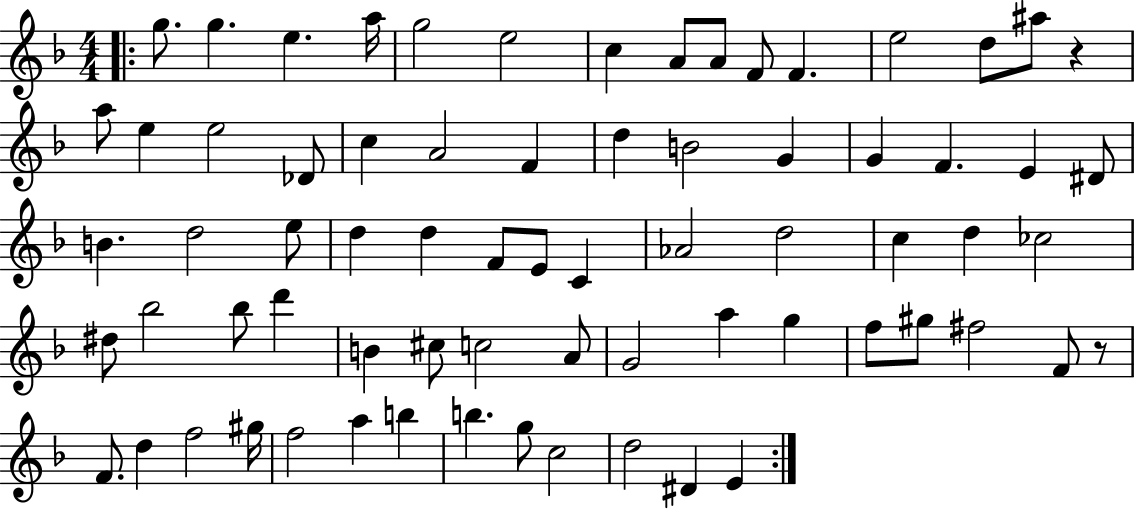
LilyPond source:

{
  \clef treble
  \numericTimeSignature
  \time 4/4
  \key f \major
  \repeat volta 2 { \bar ".|:" g''8. g''4. e''4. a''16 | g''2 e''2 | c''4 a'8 a'8 f'8 f'4. | e''2 d''8 ais''8 r4 | \break a''8 e''4 e''2 des'8 | c''4 a'2 f'4 | d''4 b'2 g'4 | g'4 f'4. e'4 dis'8 | \break b'4. d''2 e''8 | d''4 d''4 f'8 e'8 c'4 | aes'2 d''2 | c''4 d''4 ces''2 | \break dis''8 bes''2 bes''8 d'''4 | b'4 cis''8 c''2 a'8 | g'2 a''4 g''4 | f''8 gis''8 fis''2 f'8 r8 | \break f'8. d''4 f''2 gis''16 | f''2 a''4 b''4 | b''4. g''8 c''2 | d''2 dis'4 e'4 | \break }
}